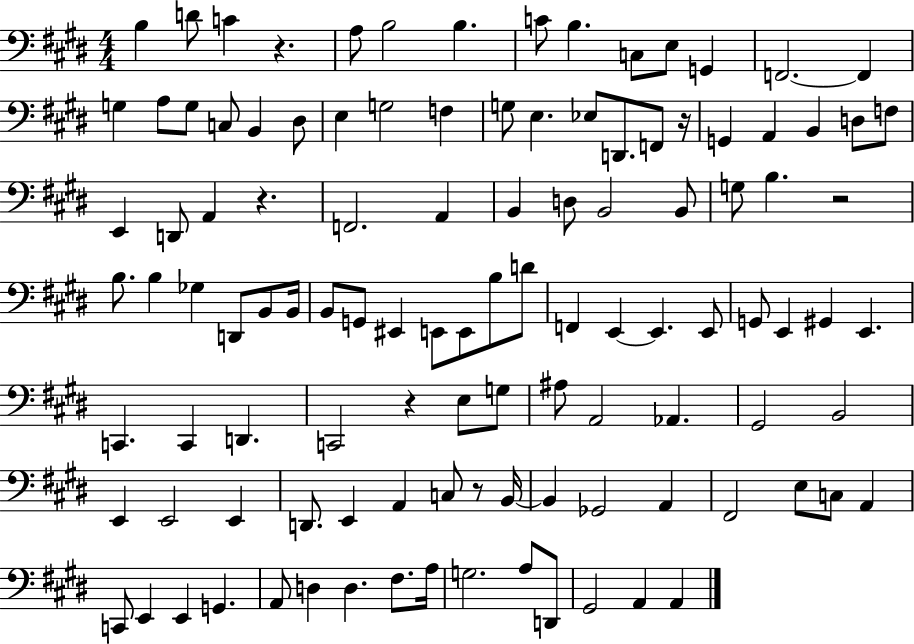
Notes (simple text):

B3/q D4/e C4/q R/q. A3/e B3/h B3/q. C4/e B3/q. C3/e E3/e G2/q F2/h. F2/q G3/q A3/e G3/e C3/e B2/q D#3/e E3/q G3/h F3/q G3/e E3/q. Eb3/e D2/e. F2/e R/s G2/q A2/q B2/q D3/e F3/e E2/q D2/e A2/q R/q. F2/h. A2/q B2/q D3/e B2/h B2/e G3/e B3/q. R/h B3/e. B3/q Gb3/q D2/e B2/e B2/s B2/e G2/e E#2/q E2/e E2/e B3/e D4/e F2/q E2/q E2/q. E2/e G2/e E2/q G#2/q E2/q. C2/q. C2/q D2/q. C2/h R/q E3/e G3/e A#3/e A2/h Ab2/q. G#2/h B2/h E2/q E2/h E2/q D2/e. E2/q A2/q C3/e R/e B2/s B2/q Gb2/h A2/q F#2/h E3/e C3/e A2/q C2/e E2/q E2/q G2/q. A2/e D3/q D3/q. F#3/e. A3/s G3/h. A3/e D2/e G#2/h A2/q A2/q